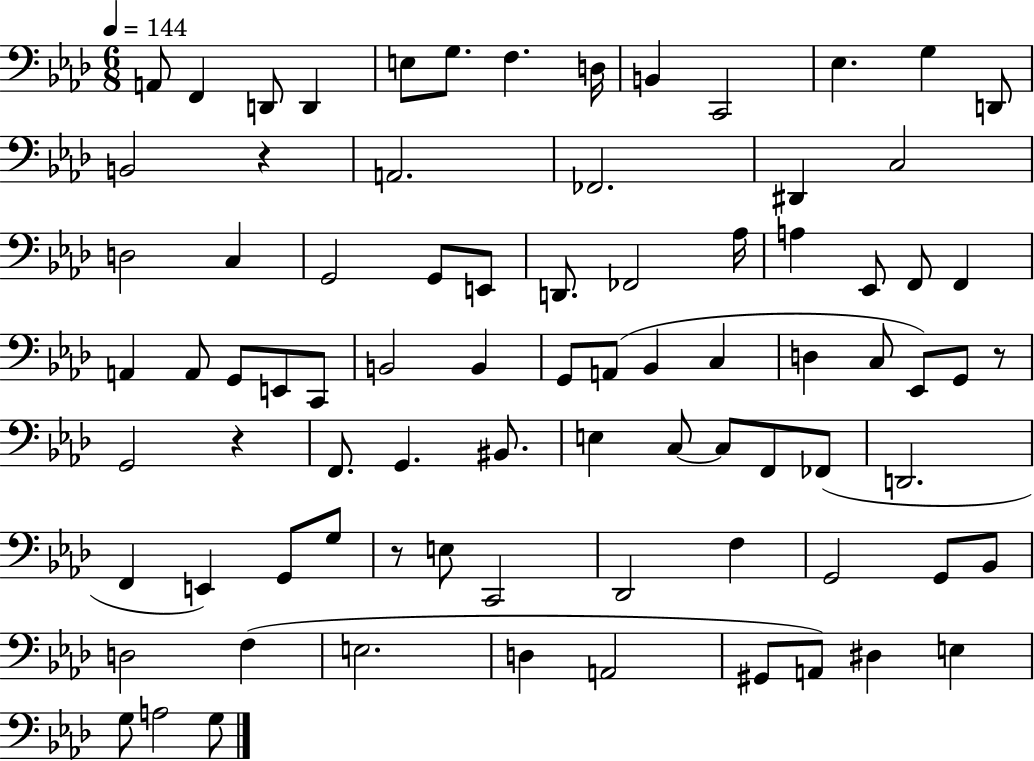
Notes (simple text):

A2/e F2/q D2/e D2/q E3/e G3/e. F3/q. D3/s B2/q C2/h Eb3/q. G3/q D2/e B2/h R/q A2/h. Fb2/h. D#2/q C3/h D3/h C3/q G2/h G2/e E2/e D2/e. Fb2/h Ab3/s A3/q Eb2/e F2/e F2/q A2/q A2/e G2/e E2/e C2/e B2/h B2/q G2/e A2/e Bb2/q C3/q D3/q C3/e Eb2/e G2/e R/e G2/h R/q F2/e. G2/q. B#2/e. E3/q C3/e C3/e F2/e Fb2/e D2/h. F2/q E2/q G2/e G3/e R/e E3/e C2/h Db2/h F3/q G2/h G2/e Bb2/e D3/h F3/q E3/h. D3/q A2/h G#2/e A2/e D#3/q E3/q G3/e A3/h G3/e